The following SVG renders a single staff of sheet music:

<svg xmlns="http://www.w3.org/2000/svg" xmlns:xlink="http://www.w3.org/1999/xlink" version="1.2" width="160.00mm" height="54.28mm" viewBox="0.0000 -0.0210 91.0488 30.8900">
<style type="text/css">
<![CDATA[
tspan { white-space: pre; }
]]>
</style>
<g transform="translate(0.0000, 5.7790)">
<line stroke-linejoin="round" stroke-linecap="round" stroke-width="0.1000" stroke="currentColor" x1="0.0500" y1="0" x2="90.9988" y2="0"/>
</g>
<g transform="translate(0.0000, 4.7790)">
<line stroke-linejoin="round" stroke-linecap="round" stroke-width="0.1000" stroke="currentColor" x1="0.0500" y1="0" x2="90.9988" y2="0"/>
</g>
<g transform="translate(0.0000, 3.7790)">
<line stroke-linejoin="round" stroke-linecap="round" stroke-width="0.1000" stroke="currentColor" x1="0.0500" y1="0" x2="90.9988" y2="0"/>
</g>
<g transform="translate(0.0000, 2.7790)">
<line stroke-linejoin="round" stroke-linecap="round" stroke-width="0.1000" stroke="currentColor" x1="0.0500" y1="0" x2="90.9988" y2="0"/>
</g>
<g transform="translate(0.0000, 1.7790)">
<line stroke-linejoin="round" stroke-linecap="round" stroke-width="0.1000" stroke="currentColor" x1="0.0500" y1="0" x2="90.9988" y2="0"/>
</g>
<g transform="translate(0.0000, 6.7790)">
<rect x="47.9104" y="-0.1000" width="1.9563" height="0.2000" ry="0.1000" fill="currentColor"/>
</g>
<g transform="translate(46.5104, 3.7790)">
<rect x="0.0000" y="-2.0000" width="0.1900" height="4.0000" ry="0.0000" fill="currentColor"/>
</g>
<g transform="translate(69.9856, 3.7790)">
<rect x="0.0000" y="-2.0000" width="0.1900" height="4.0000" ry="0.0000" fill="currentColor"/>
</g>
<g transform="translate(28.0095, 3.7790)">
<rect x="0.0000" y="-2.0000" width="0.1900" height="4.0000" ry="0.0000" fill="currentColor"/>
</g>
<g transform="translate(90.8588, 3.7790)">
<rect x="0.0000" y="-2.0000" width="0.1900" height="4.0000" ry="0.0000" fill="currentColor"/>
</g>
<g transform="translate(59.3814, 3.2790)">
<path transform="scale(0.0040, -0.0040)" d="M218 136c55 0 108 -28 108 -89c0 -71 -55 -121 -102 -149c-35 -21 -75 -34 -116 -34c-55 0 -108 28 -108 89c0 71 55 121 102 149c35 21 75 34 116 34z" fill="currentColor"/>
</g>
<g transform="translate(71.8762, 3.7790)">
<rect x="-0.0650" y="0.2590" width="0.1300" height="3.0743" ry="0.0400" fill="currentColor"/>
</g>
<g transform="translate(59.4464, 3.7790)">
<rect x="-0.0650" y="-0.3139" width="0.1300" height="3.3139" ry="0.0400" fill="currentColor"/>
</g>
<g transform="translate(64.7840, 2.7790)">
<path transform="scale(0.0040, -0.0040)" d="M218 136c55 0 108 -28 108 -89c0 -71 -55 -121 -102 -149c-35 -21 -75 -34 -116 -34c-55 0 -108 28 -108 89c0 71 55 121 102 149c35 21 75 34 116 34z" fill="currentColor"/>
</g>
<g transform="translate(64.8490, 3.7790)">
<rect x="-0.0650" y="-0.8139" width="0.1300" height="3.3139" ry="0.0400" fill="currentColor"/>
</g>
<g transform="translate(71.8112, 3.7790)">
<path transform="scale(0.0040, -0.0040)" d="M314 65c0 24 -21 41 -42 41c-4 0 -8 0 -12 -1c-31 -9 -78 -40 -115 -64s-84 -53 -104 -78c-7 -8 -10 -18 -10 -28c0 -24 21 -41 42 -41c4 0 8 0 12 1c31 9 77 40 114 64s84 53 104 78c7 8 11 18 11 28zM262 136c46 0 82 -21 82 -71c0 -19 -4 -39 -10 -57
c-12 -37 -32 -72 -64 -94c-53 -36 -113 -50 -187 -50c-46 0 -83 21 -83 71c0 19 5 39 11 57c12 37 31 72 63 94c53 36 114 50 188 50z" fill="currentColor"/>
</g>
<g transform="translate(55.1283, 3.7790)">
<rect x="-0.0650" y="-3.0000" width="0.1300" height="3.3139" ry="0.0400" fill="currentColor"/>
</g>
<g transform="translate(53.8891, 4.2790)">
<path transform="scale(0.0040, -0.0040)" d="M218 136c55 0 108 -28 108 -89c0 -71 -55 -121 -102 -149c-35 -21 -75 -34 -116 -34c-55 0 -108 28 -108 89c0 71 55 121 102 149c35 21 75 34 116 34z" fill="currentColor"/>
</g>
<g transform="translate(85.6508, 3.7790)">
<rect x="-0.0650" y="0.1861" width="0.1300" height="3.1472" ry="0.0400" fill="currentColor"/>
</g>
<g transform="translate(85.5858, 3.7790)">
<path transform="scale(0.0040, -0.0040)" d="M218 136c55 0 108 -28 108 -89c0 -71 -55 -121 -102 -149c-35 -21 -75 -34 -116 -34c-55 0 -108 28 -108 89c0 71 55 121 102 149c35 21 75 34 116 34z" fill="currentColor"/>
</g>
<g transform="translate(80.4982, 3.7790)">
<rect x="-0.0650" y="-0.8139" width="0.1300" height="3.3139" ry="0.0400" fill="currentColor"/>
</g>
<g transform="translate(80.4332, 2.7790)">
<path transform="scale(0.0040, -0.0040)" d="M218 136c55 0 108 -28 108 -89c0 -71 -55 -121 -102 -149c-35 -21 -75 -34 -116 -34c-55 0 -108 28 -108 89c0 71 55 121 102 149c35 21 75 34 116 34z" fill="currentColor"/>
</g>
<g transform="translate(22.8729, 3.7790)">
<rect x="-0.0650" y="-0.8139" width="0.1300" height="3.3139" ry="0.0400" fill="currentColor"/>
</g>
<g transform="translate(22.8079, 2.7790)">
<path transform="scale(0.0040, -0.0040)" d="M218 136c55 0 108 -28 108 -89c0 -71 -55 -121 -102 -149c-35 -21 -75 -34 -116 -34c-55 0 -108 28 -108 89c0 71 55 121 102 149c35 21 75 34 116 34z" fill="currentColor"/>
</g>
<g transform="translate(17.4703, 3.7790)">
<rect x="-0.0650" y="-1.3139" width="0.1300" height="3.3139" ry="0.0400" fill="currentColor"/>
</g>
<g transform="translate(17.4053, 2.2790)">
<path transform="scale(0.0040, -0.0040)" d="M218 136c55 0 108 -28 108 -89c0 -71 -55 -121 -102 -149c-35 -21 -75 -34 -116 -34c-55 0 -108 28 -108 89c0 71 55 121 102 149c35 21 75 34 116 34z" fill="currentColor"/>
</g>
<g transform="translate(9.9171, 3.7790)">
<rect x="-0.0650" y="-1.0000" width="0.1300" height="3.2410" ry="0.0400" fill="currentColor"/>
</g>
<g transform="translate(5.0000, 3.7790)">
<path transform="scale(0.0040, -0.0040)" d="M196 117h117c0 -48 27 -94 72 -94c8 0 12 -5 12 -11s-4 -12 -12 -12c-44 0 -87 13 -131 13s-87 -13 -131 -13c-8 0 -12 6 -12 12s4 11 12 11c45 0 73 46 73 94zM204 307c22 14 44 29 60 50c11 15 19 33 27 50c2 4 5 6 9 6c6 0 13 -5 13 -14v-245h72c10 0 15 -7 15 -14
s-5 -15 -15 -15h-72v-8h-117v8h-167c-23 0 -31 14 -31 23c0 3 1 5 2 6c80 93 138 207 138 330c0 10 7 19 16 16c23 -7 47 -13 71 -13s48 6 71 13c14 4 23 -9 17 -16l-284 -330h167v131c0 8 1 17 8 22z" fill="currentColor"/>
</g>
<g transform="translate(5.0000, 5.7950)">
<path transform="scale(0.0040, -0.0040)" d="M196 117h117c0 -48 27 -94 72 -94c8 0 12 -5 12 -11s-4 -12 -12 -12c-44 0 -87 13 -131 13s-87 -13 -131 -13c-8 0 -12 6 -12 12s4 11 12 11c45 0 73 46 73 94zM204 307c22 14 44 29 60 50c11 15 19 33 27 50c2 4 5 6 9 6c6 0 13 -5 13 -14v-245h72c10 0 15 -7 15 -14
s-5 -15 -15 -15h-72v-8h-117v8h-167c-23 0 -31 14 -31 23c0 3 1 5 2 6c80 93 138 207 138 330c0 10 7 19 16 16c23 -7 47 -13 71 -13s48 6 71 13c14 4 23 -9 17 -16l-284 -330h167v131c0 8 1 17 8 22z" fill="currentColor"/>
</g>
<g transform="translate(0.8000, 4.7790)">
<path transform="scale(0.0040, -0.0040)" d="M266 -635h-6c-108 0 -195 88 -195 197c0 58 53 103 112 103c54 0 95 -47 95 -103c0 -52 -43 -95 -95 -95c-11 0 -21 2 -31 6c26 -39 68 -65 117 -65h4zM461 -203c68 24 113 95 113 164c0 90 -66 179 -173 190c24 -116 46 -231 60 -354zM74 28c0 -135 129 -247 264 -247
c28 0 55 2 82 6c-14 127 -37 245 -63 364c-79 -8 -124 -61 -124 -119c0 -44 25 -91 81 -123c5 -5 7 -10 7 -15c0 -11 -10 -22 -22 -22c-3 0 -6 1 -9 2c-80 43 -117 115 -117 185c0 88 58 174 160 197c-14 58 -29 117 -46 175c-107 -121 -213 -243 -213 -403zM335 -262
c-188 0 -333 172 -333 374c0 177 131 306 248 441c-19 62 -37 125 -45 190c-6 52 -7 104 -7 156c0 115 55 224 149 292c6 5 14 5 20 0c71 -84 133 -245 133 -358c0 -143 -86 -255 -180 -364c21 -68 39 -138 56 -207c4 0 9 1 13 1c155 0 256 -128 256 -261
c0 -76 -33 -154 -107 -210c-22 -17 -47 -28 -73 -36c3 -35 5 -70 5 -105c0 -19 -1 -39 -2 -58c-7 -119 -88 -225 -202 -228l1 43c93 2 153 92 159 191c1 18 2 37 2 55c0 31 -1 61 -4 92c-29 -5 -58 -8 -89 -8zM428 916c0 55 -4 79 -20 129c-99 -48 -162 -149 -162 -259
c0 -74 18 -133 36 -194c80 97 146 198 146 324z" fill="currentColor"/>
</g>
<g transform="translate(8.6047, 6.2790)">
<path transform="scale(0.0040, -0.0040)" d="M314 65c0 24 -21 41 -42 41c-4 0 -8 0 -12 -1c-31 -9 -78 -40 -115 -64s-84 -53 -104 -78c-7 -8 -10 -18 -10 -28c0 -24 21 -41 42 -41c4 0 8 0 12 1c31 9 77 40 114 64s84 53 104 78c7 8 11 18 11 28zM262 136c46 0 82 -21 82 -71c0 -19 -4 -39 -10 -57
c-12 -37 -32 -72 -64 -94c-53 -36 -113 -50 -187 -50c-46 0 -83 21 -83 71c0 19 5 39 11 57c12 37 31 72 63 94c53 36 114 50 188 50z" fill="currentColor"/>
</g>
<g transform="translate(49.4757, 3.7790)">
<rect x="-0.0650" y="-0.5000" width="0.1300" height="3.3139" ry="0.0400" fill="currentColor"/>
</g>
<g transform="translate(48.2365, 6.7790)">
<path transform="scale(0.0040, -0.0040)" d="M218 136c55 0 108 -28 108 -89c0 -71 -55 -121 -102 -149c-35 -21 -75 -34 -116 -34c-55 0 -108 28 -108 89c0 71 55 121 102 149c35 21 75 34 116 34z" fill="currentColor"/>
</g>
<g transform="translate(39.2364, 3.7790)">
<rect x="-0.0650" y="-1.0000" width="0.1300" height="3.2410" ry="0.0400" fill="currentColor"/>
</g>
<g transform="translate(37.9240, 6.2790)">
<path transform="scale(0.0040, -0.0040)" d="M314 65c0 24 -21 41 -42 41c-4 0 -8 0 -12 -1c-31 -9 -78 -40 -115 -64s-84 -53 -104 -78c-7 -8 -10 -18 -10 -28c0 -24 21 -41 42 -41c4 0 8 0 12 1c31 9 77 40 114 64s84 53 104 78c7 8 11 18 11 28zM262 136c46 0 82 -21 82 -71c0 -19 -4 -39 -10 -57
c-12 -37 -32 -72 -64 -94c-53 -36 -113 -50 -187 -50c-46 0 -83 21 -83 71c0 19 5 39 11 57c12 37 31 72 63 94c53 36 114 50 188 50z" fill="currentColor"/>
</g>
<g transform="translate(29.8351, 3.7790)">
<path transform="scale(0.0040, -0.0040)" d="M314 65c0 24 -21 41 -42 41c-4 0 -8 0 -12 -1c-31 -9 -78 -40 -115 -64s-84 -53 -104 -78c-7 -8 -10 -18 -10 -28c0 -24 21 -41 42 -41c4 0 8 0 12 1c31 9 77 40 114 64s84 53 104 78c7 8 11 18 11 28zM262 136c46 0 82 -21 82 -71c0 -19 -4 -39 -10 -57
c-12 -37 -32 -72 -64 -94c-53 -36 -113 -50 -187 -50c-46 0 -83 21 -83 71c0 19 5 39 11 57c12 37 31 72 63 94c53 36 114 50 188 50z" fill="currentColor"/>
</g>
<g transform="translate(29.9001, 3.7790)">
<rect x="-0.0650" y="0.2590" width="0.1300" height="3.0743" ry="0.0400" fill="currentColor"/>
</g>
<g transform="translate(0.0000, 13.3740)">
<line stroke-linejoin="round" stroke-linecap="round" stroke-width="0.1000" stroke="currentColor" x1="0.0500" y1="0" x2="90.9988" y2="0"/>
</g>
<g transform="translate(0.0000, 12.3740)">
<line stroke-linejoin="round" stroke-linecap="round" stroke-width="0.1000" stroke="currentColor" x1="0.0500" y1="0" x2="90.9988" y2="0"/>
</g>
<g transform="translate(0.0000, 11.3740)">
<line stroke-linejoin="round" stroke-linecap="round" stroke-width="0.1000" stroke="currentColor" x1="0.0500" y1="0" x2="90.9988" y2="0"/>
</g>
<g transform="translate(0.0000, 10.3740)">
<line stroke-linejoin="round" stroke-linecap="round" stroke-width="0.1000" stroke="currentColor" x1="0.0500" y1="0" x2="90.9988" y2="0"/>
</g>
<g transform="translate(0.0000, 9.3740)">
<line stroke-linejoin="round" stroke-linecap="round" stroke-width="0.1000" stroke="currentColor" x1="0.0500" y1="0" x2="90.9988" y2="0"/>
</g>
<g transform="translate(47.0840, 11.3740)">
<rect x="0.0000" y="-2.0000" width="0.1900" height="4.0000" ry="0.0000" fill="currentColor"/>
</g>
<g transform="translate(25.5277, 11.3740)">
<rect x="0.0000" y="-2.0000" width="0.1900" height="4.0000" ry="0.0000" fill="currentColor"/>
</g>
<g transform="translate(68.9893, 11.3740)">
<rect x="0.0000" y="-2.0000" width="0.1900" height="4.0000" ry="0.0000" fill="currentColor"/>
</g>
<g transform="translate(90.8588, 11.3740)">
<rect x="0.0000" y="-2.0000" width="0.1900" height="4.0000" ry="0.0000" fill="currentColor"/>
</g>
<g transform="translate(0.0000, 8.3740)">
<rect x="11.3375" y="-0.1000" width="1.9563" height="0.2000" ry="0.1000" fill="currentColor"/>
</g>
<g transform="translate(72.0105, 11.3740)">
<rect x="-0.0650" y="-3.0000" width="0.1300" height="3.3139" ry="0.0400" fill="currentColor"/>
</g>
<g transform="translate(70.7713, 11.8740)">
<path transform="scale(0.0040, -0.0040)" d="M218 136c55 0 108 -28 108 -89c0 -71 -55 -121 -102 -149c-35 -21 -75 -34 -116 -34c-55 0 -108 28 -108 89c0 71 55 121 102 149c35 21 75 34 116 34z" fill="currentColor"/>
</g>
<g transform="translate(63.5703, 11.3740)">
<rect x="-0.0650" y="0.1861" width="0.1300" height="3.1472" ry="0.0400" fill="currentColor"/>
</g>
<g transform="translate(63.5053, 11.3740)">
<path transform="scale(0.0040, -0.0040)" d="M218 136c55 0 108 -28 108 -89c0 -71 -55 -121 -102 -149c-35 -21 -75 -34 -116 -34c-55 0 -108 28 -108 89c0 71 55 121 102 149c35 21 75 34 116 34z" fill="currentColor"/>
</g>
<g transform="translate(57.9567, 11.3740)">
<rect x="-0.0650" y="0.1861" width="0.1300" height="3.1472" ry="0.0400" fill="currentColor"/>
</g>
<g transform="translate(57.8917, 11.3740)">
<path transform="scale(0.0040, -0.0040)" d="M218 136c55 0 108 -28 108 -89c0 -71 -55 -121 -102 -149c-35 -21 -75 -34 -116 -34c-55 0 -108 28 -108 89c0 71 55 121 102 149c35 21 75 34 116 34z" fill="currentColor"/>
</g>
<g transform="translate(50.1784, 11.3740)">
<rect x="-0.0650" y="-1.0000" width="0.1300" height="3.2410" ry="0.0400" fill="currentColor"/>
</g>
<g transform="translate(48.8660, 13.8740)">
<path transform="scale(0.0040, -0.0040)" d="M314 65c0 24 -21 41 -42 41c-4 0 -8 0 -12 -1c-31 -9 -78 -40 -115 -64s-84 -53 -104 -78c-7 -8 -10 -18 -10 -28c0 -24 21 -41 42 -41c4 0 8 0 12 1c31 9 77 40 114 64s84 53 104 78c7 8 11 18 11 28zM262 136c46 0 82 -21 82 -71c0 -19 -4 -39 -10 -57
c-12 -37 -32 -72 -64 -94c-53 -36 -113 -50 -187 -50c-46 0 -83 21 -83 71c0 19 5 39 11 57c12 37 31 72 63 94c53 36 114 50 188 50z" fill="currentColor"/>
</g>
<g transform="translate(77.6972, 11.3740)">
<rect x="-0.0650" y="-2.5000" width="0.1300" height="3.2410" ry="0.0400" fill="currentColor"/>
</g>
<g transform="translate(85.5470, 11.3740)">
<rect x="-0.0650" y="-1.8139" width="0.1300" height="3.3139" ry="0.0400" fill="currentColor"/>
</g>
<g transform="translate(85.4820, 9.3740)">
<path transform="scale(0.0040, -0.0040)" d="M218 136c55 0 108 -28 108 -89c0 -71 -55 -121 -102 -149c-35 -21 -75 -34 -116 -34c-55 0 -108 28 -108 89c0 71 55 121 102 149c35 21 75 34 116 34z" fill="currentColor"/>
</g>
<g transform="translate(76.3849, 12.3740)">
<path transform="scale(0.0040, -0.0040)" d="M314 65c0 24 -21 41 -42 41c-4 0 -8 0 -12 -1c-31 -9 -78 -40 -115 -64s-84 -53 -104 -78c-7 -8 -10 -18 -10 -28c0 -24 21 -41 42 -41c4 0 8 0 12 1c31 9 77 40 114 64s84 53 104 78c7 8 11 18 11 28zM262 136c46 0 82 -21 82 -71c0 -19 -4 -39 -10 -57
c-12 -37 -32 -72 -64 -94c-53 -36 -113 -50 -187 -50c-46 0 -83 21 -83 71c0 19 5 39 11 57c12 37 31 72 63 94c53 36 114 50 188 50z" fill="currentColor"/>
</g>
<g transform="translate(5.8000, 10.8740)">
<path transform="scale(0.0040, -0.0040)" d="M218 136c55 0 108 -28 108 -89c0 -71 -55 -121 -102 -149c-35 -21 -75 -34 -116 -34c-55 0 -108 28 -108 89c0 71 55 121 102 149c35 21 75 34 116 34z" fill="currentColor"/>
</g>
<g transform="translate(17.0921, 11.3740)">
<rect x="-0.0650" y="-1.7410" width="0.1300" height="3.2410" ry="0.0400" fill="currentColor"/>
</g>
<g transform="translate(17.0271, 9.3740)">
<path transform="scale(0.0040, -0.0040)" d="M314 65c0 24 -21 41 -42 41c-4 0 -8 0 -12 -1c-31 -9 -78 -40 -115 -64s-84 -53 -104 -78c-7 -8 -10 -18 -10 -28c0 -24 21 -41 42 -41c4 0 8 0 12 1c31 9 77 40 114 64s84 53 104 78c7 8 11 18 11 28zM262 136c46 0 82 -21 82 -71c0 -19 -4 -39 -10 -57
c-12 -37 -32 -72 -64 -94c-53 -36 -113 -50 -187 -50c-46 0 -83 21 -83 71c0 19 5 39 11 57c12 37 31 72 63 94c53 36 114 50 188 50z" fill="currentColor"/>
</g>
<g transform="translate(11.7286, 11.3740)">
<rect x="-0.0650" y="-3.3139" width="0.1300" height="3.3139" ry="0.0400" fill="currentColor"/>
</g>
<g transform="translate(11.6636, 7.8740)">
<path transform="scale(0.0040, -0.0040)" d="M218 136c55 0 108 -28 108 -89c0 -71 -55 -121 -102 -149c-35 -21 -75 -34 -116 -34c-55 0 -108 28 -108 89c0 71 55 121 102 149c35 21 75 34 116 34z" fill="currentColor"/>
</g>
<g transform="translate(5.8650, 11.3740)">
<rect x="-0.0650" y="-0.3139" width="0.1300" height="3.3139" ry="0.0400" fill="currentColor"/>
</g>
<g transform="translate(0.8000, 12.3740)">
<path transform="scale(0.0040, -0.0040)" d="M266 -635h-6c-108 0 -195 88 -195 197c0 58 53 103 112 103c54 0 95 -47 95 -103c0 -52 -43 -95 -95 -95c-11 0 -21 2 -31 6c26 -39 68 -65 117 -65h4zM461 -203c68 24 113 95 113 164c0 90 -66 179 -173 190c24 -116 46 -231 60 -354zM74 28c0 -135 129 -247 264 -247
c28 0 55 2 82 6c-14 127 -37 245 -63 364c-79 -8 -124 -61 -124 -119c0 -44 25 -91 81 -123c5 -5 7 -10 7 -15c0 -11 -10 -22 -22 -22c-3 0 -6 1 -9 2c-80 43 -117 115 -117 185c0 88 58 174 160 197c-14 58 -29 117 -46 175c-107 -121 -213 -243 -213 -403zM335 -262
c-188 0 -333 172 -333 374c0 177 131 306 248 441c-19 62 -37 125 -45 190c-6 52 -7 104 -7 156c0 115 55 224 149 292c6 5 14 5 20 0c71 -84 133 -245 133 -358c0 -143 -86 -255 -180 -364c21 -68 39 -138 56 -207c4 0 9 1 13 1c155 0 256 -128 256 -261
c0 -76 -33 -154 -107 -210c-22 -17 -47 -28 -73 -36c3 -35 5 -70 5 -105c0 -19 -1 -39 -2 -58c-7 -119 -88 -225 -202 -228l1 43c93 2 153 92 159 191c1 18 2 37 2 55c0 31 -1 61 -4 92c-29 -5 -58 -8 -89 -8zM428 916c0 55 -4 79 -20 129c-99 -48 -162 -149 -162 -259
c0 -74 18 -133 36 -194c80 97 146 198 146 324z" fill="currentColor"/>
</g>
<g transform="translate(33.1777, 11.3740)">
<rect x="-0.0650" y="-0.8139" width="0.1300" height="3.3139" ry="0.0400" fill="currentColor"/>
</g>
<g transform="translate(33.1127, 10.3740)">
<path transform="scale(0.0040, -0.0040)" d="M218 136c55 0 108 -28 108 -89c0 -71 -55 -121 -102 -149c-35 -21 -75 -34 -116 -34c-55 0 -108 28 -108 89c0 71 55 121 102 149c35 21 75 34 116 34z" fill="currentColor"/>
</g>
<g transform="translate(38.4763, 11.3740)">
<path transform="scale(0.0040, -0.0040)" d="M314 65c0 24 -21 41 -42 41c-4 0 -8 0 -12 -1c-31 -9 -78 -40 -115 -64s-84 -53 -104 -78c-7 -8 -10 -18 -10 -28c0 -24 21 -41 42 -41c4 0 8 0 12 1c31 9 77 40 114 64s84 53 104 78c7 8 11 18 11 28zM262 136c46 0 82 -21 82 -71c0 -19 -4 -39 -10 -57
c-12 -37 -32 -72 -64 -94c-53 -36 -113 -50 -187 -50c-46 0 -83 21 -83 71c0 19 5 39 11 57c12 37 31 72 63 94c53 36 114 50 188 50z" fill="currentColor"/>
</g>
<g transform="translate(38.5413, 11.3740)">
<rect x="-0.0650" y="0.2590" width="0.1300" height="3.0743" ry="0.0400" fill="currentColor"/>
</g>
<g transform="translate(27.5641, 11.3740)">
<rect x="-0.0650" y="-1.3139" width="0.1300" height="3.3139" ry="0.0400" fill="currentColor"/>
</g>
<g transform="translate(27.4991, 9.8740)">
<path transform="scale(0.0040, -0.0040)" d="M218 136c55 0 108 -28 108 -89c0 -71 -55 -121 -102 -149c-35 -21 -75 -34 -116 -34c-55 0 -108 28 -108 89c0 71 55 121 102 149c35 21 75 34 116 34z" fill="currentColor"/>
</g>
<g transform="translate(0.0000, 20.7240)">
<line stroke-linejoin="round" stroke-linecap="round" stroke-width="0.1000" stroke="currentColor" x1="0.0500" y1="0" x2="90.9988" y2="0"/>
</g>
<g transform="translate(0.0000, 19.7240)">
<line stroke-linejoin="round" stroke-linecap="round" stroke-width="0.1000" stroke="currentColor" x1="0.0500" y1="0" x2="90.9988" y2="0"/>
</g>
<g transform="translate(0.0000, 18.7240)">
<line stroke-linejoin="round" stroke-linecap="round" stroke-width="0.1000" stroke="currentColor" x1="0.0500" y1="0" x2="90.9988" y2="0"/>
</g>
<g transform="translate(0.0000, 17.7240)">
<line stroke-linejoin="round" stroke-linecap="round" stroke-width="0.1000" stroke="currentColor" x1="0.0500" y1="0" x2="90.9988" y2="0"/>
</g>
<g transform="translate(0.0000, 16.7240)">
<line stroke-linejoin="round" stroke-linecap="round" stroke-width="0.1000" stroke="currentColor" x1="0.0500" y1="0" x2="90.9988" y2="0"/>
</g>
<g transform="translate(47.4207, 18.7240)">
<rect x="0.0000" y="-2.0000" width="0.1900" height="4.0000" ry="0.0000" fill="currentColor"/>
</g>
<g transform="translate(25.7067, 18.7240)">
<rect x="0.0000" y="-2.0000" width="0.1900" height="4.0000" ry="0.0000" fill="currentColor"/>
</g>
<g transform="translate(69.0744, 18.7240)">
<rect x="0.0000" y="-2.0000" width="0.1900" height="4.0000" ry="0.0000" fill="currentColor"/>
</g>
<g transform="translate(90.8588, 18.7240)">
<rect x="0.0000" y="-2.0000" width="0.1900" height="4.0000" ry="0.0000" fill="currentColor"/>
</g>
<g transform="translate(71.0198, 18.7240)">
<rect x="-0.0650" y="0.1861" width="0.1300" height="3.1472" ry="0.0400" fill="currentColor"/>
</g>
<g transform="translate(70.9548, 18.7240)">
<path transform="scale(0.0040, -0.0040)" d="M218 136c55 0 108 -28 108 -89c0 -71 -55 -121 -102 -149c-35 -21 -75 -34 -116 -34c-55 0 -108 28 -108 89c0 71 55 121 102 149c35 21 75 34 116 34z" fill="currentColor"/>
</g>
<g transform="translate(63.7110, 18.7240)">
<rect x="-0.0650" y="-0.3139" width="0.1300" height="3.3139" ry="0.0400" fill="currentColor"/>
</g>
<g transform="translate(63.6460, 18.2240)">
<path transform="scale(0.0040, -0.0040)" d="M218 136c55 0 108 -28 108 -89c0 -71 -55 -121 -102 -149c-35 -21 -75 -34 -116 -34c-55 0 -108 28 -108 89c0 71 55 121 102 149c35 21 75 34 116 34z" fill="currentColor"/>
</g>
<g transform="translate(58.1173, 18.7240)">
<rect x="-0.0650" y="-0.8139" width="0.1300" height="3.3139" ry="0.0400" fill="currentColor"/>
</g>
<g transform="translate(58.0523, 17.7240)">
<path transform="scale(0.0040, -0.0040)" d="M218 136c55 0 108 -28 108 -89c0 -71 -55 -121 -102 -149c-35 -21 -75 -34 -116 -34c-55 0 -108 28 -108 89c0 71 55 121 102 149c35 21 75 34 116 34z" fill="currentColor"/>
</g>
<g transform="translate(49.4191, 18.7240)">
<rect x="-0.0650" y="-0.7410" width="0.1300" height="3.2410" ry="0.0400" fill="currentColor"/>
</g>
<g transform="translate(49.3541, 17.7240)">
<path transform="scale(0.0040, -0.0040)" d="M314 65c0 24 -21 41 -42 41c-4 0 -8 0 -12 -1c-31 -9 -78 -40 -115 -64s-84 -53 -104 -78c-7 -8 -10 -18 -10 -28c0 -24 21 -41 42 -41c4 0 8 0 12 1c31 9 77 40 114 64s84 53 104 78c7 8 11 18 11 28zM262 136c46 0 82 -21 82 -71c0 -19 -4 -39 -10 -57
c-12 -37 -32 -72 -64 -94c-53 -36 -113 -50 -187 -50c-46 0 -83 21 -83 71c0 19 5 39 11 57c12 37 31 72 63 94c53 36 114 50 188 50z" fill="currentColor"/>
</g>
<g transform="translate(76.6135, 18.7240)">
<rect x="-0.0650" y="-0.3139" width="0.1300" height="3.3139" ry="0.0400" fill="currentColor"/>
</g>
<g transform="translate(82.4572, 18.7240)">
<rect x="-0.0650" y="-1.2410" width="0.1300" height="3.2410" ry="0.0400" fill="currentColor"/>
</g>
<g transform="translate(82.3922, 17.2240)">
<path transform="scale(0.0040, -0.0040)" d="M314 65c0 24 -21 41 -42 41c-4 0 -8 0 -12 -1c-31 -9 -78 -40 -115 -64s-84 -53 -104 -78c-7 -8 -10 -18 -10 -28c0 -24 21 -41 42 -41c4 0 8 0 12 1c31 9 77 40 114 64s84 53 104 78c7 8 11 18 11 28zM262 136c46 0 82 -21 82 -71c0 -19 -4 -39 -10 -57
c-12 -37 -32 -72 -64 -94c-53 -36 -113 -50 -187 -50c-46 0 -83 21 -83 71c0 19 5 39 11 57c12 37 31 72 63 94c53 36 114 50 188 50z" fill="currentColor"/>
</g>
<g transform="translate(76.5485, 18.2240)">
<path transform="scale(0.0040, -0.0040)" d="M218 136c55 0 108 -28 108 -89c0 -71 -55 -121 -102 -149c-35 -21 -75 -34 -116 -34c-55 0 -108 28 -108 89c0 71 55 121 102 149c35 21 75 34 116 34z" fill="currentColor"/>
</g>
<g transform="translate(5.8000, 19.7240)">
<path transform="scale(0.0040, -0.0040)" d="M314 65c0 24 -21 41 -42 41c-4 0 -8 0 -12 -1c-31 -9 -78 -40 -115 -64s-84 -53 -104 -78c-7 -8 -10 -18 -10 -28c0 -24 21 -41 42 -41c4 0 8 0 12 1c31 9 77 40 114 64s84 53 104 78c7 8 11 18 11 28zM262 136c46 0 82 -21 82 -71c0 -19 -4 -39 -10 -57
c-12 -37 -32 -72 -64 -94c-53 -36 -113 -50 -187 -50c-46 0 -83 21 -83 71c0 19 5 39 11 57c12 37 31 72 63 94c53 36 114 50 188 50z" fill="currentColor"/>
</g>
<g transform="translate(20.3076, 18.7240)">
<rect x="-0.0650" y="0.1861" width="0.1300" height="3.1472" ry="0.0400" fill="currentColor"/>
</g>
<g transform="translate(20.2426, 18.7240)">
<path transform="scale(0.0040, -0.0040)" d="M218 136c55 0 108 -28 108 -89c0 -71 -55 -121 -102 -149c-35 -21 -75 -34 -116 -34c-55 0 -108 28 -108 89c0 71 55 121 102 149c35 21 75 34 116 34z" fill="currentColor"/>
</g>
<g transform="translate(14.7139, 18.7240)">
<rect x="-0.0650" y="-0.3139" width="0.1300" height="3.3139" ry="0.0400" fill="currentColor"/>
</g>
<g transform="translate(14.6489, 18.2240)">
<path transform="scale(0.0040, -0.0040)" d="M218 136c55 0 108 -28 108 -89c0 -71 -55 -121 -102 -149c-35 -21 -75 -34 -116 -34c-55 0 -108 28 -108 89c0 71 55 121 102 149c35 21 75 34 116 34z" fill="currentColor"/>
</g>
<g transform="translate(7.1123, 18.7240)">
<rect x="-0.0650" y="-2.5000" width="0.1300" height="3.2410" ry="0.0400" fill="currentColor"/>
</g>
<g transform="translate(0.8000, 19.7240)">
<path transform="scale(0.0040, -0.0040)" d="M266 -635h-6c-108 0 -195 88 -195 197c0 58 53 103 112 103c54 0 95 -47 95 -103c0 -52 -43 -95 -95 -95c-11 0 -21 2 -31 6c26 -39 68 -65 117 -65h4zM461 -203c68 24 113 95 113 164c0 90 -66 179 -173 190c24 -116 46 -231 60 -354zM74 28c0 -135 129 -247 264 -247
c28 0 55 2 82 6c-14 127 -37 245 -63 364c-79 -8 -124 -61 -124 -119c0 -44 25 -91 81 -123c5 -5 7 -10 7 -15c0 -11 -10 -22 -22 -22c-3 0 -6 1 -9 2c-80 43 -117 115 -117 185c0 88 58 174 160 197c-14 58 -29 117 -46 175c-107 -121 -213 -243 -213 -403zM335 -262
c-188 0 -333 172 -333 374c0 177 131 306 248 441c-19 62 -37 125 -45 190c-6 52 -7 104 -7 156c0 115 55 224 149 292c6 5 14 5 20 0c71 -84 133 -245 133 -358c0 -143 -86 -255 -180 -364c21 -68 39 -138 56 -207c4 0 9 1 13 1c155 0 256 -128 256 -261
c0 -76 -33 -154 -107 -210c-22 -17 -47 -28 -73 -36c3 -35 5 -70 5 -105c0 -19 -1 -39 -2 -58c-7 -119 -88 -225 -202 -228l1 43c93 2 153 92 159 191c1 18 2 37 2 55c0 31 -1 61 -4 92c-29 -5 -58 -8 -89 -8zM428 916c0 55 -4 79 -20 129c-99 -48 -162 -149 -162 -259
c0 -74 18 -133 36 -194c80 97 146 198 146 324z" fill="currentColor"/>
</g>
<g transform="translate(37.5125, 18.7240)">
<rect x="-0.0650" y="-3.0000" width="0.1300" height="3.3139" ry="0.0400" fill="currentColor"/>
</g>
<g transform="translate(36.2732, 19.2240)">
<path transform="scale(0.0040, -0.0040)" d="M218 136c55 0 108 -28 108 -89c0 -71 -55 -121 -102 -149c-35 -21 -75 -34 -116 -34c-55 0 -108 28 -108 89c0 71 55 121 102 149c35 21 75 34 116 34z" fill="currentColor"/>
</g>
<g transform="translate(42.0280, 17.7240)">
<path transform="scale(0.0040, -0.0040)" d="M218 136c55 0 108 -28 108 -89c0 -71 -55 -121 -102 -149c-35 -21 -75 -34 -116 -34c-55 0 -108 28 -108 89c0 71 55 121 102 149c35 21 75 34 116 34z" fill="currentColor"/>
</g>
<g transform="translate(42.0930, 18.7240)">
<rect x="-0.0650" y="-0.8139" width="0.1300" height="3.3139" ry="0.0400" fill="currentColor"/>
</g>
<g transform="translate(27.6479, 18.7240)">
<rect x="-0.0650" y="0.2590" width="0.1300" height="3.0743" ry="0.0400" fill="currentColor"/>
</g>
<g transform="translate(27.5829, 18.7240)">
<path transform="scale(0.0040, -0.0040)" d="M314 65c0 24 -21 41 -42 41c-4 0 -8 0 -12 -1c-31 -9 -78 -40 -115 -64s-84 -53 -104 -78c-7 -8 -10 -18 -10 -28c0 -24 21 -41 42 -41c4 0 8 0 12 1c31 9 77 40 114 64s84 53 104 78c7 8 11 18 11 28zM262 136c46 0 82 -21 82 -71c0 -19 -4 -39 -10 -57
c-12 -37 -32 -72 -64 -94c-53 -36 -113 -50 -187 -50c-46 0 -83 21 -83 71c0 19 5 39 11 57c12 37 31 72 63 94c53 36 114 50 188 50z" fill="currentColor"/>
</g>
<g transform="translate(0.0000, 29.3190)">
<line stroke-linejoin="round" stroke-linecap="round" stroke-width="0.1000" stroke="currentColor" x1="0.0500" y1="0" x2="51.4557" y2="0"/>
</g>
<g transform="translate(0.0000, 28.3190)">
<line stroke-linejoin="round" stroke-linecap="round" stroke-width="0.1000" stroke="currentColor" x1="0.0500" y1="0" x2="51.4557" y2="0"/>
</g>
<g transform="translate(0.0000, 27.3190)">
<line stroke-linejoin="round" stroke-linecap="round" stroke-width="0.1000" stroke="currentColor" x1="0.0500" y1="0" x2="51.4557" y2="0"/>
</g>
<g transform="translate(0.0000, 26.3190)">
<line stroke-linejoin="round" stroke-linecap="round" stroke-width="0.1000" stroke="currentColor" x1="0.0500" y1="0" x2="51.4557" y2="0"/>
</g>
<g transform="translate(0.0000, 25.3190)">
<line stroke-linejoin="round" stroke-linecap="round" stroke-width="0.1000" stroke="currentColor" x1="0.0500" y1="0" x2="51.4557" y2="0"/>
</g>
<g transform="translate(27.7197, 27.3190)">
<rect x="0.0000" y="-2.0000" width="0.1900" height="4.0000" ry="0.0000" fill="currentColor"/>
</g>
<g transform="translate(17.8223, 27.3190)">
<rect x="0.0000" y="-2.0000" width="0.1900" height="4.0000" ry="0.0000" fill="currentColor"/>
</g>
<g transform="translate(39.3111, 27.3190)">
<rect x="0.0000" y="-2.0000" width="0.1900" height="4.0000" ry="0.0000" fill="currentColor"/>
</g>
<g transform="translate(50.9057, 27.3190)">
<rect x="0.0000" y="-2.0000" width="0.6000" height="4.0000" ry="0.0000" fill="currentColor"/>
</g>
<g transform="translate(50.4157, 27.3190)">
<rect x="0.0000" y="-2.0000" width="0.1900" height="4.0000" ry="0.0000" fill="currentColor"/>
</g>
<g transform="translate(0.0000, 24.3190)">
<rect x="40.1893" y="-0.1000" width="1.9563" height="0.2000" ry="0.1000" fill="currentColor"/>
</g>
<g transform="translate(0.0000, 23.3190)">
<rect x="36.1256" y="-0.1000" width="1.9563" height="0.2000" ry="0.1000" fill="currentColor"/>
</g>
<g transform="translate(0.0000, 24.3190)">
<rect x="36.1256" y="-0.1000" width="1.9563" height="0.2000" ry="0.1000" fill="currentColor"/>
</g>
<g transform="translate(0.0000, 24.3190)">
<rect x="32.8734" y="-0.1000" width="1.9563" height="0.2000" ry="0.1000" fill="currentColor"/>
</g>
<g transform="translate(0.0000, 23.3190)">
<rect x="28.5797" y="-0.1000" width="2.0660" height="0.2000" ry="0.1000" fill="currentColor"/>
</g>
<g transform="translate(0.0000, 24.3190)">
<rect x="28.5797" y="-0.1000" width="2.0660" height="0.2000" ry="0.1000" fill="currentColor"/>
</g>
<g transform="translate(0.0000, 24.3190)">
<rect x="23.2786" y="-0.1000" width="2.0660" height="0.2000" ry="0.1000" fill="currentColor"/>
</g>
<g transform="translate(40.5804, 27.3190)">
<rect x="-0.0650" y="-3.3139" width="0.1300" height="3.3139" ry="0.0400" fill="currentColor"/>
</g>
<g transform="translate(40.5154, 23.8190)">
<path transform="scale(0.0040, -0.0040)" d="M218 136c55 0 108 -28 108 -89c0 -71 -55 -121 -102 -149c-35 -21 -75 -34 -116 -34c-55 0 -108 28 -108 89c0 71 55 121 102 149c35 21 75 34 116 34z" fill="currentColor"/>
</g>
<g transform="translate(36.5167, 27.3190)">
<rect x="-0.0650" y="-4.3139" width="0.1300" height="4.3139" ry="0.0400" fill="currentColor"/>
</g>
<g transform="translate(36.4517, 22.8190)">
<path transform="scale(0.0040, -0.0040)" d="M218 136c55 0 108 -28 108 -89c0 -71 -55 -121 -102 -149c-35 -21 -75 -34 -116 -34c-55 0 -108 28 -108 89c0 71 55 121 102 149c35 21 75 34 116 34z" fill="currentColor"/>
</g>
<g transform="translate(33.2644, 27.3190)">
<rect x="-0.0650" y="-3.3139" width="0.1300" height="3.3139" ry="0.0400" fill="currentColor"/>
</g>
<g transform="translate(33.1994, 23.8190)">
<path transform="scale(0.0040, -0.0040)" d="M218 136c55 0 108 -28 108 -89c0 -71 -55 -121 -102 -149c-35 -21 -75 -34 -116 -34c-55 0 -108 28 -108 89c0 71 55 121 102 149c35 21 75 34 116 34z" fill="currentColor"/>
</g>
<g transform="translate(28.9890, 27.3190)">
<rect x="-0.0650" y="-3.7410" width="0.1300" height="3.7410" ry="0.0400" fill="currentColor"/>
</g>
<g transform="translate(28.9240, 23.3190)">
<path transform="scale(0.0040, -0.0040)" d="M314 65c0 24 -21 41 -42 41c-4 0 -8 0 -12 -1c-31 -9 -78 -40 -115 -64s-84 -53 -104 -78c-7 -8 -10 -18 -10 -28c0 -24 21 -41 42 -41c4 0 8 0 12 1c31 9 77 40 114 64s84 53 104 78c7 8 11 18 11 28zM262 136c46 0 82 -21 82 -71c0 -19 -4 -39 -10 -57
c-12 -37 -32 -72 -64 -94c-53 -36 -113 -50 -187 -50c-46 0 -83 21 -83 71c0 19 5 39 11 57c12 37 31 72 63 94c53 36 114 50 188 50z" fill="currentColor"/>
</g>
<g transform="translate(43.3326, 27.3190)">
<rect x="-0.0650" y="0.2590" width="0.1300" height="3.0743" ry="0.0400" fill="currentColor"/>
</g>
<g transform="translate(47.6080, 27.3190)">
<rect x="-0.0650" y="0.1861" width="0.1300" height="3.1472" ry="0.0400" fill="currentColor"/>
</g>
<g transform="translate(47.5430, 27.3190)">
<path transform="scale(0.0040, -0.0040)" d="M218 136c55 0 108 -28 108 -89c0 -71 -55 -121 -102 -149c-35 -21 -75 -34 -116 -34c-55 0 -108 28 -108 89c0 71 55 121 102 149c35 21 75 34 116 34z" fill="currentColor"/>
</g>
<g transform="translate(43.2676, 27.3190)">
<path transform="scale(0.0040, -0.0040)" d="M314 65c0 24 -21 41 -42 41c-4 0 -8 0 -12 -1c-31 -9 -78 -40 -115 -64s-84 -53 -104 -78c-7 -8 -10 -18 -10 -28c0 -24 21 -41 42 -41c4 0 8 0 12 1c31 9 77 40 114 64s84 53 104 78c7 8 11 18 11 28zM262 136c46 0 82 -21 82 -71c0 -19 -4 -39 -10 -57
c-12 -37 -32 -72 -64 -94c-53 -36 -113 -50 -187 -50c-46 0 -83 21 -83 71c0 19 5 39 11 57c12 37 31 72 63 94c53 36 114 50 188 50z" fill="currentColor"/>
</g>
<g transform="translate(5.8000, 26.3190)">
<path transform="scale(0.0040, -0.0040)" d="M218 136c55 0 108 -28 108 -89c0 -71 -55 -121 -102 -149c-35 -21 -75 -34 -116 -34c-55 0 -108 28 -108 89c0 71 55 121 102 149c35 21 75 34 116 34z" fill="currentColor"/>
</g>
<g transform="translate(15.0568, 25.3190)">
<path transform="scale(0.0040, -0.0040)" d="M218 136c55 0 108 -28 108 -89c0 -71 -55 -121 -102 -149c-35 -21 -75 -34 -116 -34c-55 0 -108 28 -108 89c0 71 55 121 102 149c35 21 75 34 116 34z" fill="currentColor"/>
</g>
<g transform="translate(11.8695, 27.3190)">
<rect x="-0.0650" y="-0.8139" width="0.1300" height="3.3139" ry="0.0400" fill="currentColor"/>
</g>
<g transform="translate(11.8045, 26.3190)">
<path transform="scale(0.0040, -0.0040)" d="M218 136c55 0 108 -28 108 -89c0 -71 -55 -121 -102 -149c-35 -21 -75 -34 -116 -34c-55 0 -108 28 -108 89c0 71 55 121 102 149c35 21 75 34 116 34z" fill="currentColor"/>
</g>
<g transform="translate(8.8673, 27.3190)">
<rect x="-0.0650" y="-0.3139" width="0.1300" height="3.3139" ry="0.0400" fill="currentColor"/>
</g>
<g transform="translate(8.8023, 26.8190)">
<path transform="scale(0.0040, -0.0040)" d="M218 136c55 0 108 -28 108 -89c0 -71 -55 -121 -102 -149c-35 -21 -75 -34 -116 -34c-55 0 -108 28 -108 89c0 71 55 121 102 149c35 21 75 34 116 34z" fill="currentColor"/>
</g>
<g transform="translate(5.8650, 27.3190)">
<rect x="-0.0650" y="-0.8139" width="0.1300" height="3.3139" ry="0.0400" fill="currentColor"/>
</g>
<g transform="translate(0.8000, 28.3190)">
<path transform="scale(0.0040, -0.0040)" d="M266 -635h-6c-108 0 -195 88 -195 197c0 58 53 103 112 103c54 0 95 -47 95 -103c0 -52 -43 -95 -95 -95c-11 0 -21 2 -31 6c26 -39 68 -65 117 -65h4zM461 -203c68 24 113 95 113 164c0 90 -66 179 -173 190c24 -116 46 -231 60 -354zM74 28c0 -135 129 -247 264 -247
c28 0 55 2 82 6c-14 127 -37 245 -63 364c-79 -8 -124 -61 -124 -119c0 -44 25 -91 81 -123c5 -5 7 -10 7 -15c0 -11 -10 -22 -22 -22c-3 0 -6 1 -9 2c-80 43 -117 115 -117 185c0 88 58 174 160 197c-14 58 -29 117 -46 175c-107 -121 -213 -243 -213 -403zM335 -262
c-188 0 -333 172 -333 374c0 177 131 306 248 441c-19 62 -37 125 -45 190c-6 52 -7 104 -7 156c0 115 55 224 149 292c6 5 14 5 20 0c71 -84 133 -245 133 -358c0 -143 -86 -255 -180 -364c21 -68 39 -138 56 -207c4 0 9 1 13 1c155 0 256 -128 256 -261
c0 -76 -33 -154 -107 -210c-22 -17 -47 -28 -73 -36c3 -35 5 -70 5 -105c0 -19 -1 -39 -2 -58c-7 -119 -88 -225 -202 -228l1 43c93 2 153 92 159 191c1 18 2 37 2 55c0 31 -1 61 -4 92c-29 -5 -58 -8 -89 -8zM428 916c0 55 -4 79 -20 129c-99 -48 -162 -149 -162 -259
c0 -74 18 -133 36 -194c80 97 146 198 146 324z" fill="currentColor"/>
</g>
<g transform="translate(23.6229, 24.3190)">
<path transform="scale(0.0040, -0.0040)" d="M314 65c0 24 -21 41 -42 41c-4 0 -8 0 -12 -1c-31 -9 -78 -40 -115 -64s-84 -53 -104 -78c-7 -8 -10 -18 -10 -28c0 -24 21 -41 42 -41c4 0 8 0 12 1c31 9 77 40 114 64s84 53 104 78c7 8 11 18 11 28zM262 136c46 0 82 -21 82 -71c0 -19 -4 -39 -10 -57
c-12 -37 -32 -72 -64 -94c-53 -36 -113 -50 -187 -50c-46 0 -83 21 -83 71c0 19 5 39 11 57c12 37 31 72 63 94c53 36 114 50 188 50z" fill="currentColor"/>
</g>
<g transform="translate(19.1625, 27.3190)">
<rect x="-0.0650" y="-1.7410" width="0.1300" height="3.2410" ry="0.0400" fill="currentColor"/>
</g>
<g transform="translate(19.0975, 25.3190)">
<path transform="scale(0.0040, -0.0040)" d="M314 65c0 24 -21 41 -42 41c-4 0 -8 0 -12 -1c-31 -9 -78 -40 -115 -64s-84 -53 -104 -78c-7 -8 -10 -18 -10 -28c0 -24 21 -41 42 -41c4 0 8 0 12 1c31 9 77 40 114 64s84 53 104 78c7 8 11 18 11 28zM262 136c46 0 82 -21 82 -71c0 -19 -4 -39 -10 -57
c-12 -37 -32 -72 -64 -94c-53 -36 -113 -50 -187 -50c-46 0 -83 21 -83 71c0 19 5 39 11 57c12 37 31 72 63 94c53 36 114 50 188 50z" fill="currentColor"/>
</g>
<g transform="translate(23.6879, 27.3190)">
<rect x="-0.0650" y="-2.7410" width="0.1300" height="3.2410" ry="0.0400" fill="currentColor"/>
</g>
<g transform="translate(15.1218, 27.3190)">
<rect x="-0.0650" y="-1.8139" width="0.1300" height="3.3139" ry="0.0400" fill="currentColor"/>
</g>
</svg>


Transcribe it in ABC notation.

X:1
T:
M:4/4
L:1/8
K:C
D4 e2 d2 | B4 D4 | C2 A2 c2 d2 | B4 d2 B2 |
c2 b2 f4 | e2 d2 B4 | D4 B2 B2 | A2 G4 f2 |
G4 c2 B2 | B4 A2 d2 | d4 d2 c2 | B2 c2 e4 |
d2 c2 d2 f2 | f4 a4 | c'4 b2 d'2 | b2 B4 B2 |]